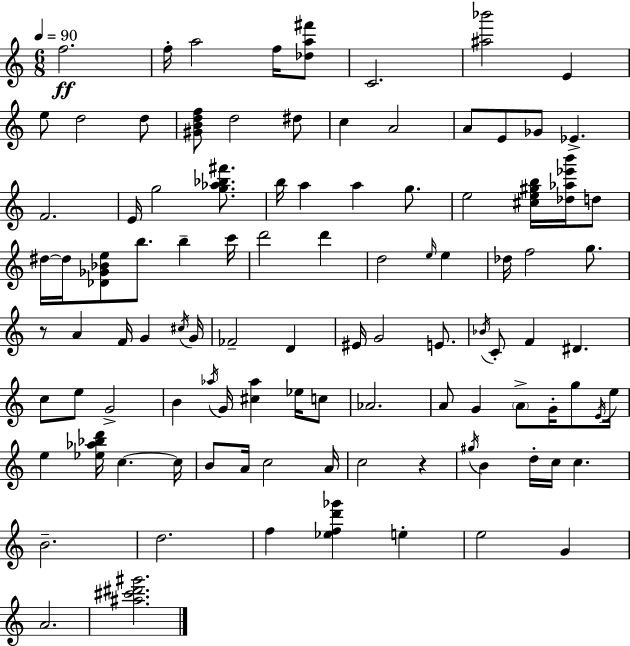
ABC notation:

X:1
T:
M:6/8
L:1/8
Q:1/4=90
K:C
!ff!f6 | .f/2 a4 f/2 [_da^f'] | C6 | [^a_b']4 E2 |
e d4 d | [^GBdf] d4 ^d | c2 A4 | A E _G !accent!_E3 |
F6 | E/2 g4 [g_a_b^f']3/2 | b/2 a2 a2 g3/2 | e4 [^ce^gb]/2 [_d_a_e'b']/2 =d |
^d/2- ^d/2 [_D_G_Be] =b3/2 !tenuto!=b2 c'/2 | d'4 d'2 | d4 {e/2} e2 | _d/2 f4 g3/2 |
z A2 F/2 G2 {/^c/2} G/2 | !tenuto!_F4 D2 | ^E/2 G4 =E3/2 | {/_B/2} .C F2 ^D3 |
c e !accent!G4 | B2 {/_a/2} G/2 [^c_a]2 _e/2 =c | _A6 | A G2 !accent!A .G/2 g {/E/2} e/2 |
e2 [_e_a_bd']/2 c3- c/2 | B A/2 c4 A/2 | c4 z2 | {/^g/2} B2 .d/2 c/2 c3 |
!tenuto!B6 | d6 | f2 [_efd'_g']2 .=e2 | e4 G2 |
A6 | [^a^c'^d'^g']6 |]